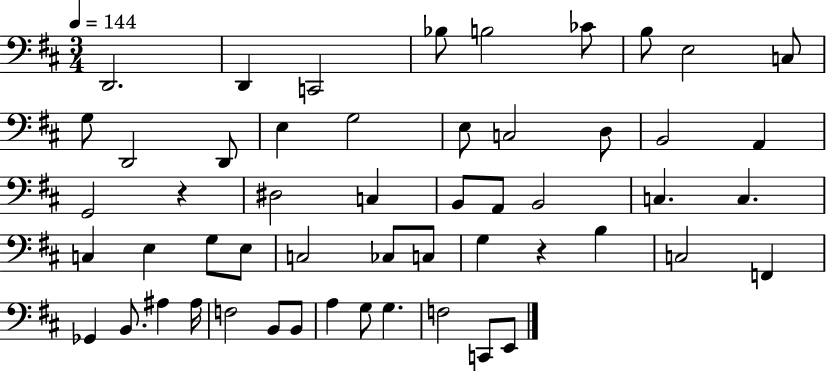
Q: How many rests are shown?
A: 2